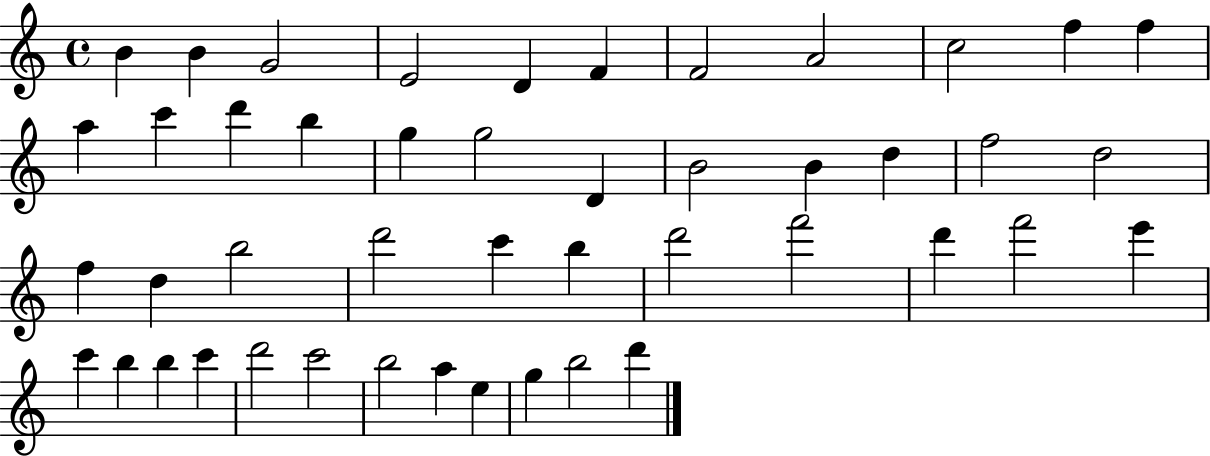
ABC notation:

X:1
T:
M:C
L:1/8
K:C
B2 B2 G4 | E4 D2 F2 | F4 A4 | c4 f2 f2 |
a2 c'2 d'2 b2 | g2 g4 D2 | B4 B2 d2 | f4 d4 |
f2 d2 b4 | d'4 c'2 b2 | d'4 f'4 | d'2 f'4 e'2 |
c'2 b2 b2 c'2 | d'4 c'4 | b4 a2 e2 | g2 b4 d'2 |]